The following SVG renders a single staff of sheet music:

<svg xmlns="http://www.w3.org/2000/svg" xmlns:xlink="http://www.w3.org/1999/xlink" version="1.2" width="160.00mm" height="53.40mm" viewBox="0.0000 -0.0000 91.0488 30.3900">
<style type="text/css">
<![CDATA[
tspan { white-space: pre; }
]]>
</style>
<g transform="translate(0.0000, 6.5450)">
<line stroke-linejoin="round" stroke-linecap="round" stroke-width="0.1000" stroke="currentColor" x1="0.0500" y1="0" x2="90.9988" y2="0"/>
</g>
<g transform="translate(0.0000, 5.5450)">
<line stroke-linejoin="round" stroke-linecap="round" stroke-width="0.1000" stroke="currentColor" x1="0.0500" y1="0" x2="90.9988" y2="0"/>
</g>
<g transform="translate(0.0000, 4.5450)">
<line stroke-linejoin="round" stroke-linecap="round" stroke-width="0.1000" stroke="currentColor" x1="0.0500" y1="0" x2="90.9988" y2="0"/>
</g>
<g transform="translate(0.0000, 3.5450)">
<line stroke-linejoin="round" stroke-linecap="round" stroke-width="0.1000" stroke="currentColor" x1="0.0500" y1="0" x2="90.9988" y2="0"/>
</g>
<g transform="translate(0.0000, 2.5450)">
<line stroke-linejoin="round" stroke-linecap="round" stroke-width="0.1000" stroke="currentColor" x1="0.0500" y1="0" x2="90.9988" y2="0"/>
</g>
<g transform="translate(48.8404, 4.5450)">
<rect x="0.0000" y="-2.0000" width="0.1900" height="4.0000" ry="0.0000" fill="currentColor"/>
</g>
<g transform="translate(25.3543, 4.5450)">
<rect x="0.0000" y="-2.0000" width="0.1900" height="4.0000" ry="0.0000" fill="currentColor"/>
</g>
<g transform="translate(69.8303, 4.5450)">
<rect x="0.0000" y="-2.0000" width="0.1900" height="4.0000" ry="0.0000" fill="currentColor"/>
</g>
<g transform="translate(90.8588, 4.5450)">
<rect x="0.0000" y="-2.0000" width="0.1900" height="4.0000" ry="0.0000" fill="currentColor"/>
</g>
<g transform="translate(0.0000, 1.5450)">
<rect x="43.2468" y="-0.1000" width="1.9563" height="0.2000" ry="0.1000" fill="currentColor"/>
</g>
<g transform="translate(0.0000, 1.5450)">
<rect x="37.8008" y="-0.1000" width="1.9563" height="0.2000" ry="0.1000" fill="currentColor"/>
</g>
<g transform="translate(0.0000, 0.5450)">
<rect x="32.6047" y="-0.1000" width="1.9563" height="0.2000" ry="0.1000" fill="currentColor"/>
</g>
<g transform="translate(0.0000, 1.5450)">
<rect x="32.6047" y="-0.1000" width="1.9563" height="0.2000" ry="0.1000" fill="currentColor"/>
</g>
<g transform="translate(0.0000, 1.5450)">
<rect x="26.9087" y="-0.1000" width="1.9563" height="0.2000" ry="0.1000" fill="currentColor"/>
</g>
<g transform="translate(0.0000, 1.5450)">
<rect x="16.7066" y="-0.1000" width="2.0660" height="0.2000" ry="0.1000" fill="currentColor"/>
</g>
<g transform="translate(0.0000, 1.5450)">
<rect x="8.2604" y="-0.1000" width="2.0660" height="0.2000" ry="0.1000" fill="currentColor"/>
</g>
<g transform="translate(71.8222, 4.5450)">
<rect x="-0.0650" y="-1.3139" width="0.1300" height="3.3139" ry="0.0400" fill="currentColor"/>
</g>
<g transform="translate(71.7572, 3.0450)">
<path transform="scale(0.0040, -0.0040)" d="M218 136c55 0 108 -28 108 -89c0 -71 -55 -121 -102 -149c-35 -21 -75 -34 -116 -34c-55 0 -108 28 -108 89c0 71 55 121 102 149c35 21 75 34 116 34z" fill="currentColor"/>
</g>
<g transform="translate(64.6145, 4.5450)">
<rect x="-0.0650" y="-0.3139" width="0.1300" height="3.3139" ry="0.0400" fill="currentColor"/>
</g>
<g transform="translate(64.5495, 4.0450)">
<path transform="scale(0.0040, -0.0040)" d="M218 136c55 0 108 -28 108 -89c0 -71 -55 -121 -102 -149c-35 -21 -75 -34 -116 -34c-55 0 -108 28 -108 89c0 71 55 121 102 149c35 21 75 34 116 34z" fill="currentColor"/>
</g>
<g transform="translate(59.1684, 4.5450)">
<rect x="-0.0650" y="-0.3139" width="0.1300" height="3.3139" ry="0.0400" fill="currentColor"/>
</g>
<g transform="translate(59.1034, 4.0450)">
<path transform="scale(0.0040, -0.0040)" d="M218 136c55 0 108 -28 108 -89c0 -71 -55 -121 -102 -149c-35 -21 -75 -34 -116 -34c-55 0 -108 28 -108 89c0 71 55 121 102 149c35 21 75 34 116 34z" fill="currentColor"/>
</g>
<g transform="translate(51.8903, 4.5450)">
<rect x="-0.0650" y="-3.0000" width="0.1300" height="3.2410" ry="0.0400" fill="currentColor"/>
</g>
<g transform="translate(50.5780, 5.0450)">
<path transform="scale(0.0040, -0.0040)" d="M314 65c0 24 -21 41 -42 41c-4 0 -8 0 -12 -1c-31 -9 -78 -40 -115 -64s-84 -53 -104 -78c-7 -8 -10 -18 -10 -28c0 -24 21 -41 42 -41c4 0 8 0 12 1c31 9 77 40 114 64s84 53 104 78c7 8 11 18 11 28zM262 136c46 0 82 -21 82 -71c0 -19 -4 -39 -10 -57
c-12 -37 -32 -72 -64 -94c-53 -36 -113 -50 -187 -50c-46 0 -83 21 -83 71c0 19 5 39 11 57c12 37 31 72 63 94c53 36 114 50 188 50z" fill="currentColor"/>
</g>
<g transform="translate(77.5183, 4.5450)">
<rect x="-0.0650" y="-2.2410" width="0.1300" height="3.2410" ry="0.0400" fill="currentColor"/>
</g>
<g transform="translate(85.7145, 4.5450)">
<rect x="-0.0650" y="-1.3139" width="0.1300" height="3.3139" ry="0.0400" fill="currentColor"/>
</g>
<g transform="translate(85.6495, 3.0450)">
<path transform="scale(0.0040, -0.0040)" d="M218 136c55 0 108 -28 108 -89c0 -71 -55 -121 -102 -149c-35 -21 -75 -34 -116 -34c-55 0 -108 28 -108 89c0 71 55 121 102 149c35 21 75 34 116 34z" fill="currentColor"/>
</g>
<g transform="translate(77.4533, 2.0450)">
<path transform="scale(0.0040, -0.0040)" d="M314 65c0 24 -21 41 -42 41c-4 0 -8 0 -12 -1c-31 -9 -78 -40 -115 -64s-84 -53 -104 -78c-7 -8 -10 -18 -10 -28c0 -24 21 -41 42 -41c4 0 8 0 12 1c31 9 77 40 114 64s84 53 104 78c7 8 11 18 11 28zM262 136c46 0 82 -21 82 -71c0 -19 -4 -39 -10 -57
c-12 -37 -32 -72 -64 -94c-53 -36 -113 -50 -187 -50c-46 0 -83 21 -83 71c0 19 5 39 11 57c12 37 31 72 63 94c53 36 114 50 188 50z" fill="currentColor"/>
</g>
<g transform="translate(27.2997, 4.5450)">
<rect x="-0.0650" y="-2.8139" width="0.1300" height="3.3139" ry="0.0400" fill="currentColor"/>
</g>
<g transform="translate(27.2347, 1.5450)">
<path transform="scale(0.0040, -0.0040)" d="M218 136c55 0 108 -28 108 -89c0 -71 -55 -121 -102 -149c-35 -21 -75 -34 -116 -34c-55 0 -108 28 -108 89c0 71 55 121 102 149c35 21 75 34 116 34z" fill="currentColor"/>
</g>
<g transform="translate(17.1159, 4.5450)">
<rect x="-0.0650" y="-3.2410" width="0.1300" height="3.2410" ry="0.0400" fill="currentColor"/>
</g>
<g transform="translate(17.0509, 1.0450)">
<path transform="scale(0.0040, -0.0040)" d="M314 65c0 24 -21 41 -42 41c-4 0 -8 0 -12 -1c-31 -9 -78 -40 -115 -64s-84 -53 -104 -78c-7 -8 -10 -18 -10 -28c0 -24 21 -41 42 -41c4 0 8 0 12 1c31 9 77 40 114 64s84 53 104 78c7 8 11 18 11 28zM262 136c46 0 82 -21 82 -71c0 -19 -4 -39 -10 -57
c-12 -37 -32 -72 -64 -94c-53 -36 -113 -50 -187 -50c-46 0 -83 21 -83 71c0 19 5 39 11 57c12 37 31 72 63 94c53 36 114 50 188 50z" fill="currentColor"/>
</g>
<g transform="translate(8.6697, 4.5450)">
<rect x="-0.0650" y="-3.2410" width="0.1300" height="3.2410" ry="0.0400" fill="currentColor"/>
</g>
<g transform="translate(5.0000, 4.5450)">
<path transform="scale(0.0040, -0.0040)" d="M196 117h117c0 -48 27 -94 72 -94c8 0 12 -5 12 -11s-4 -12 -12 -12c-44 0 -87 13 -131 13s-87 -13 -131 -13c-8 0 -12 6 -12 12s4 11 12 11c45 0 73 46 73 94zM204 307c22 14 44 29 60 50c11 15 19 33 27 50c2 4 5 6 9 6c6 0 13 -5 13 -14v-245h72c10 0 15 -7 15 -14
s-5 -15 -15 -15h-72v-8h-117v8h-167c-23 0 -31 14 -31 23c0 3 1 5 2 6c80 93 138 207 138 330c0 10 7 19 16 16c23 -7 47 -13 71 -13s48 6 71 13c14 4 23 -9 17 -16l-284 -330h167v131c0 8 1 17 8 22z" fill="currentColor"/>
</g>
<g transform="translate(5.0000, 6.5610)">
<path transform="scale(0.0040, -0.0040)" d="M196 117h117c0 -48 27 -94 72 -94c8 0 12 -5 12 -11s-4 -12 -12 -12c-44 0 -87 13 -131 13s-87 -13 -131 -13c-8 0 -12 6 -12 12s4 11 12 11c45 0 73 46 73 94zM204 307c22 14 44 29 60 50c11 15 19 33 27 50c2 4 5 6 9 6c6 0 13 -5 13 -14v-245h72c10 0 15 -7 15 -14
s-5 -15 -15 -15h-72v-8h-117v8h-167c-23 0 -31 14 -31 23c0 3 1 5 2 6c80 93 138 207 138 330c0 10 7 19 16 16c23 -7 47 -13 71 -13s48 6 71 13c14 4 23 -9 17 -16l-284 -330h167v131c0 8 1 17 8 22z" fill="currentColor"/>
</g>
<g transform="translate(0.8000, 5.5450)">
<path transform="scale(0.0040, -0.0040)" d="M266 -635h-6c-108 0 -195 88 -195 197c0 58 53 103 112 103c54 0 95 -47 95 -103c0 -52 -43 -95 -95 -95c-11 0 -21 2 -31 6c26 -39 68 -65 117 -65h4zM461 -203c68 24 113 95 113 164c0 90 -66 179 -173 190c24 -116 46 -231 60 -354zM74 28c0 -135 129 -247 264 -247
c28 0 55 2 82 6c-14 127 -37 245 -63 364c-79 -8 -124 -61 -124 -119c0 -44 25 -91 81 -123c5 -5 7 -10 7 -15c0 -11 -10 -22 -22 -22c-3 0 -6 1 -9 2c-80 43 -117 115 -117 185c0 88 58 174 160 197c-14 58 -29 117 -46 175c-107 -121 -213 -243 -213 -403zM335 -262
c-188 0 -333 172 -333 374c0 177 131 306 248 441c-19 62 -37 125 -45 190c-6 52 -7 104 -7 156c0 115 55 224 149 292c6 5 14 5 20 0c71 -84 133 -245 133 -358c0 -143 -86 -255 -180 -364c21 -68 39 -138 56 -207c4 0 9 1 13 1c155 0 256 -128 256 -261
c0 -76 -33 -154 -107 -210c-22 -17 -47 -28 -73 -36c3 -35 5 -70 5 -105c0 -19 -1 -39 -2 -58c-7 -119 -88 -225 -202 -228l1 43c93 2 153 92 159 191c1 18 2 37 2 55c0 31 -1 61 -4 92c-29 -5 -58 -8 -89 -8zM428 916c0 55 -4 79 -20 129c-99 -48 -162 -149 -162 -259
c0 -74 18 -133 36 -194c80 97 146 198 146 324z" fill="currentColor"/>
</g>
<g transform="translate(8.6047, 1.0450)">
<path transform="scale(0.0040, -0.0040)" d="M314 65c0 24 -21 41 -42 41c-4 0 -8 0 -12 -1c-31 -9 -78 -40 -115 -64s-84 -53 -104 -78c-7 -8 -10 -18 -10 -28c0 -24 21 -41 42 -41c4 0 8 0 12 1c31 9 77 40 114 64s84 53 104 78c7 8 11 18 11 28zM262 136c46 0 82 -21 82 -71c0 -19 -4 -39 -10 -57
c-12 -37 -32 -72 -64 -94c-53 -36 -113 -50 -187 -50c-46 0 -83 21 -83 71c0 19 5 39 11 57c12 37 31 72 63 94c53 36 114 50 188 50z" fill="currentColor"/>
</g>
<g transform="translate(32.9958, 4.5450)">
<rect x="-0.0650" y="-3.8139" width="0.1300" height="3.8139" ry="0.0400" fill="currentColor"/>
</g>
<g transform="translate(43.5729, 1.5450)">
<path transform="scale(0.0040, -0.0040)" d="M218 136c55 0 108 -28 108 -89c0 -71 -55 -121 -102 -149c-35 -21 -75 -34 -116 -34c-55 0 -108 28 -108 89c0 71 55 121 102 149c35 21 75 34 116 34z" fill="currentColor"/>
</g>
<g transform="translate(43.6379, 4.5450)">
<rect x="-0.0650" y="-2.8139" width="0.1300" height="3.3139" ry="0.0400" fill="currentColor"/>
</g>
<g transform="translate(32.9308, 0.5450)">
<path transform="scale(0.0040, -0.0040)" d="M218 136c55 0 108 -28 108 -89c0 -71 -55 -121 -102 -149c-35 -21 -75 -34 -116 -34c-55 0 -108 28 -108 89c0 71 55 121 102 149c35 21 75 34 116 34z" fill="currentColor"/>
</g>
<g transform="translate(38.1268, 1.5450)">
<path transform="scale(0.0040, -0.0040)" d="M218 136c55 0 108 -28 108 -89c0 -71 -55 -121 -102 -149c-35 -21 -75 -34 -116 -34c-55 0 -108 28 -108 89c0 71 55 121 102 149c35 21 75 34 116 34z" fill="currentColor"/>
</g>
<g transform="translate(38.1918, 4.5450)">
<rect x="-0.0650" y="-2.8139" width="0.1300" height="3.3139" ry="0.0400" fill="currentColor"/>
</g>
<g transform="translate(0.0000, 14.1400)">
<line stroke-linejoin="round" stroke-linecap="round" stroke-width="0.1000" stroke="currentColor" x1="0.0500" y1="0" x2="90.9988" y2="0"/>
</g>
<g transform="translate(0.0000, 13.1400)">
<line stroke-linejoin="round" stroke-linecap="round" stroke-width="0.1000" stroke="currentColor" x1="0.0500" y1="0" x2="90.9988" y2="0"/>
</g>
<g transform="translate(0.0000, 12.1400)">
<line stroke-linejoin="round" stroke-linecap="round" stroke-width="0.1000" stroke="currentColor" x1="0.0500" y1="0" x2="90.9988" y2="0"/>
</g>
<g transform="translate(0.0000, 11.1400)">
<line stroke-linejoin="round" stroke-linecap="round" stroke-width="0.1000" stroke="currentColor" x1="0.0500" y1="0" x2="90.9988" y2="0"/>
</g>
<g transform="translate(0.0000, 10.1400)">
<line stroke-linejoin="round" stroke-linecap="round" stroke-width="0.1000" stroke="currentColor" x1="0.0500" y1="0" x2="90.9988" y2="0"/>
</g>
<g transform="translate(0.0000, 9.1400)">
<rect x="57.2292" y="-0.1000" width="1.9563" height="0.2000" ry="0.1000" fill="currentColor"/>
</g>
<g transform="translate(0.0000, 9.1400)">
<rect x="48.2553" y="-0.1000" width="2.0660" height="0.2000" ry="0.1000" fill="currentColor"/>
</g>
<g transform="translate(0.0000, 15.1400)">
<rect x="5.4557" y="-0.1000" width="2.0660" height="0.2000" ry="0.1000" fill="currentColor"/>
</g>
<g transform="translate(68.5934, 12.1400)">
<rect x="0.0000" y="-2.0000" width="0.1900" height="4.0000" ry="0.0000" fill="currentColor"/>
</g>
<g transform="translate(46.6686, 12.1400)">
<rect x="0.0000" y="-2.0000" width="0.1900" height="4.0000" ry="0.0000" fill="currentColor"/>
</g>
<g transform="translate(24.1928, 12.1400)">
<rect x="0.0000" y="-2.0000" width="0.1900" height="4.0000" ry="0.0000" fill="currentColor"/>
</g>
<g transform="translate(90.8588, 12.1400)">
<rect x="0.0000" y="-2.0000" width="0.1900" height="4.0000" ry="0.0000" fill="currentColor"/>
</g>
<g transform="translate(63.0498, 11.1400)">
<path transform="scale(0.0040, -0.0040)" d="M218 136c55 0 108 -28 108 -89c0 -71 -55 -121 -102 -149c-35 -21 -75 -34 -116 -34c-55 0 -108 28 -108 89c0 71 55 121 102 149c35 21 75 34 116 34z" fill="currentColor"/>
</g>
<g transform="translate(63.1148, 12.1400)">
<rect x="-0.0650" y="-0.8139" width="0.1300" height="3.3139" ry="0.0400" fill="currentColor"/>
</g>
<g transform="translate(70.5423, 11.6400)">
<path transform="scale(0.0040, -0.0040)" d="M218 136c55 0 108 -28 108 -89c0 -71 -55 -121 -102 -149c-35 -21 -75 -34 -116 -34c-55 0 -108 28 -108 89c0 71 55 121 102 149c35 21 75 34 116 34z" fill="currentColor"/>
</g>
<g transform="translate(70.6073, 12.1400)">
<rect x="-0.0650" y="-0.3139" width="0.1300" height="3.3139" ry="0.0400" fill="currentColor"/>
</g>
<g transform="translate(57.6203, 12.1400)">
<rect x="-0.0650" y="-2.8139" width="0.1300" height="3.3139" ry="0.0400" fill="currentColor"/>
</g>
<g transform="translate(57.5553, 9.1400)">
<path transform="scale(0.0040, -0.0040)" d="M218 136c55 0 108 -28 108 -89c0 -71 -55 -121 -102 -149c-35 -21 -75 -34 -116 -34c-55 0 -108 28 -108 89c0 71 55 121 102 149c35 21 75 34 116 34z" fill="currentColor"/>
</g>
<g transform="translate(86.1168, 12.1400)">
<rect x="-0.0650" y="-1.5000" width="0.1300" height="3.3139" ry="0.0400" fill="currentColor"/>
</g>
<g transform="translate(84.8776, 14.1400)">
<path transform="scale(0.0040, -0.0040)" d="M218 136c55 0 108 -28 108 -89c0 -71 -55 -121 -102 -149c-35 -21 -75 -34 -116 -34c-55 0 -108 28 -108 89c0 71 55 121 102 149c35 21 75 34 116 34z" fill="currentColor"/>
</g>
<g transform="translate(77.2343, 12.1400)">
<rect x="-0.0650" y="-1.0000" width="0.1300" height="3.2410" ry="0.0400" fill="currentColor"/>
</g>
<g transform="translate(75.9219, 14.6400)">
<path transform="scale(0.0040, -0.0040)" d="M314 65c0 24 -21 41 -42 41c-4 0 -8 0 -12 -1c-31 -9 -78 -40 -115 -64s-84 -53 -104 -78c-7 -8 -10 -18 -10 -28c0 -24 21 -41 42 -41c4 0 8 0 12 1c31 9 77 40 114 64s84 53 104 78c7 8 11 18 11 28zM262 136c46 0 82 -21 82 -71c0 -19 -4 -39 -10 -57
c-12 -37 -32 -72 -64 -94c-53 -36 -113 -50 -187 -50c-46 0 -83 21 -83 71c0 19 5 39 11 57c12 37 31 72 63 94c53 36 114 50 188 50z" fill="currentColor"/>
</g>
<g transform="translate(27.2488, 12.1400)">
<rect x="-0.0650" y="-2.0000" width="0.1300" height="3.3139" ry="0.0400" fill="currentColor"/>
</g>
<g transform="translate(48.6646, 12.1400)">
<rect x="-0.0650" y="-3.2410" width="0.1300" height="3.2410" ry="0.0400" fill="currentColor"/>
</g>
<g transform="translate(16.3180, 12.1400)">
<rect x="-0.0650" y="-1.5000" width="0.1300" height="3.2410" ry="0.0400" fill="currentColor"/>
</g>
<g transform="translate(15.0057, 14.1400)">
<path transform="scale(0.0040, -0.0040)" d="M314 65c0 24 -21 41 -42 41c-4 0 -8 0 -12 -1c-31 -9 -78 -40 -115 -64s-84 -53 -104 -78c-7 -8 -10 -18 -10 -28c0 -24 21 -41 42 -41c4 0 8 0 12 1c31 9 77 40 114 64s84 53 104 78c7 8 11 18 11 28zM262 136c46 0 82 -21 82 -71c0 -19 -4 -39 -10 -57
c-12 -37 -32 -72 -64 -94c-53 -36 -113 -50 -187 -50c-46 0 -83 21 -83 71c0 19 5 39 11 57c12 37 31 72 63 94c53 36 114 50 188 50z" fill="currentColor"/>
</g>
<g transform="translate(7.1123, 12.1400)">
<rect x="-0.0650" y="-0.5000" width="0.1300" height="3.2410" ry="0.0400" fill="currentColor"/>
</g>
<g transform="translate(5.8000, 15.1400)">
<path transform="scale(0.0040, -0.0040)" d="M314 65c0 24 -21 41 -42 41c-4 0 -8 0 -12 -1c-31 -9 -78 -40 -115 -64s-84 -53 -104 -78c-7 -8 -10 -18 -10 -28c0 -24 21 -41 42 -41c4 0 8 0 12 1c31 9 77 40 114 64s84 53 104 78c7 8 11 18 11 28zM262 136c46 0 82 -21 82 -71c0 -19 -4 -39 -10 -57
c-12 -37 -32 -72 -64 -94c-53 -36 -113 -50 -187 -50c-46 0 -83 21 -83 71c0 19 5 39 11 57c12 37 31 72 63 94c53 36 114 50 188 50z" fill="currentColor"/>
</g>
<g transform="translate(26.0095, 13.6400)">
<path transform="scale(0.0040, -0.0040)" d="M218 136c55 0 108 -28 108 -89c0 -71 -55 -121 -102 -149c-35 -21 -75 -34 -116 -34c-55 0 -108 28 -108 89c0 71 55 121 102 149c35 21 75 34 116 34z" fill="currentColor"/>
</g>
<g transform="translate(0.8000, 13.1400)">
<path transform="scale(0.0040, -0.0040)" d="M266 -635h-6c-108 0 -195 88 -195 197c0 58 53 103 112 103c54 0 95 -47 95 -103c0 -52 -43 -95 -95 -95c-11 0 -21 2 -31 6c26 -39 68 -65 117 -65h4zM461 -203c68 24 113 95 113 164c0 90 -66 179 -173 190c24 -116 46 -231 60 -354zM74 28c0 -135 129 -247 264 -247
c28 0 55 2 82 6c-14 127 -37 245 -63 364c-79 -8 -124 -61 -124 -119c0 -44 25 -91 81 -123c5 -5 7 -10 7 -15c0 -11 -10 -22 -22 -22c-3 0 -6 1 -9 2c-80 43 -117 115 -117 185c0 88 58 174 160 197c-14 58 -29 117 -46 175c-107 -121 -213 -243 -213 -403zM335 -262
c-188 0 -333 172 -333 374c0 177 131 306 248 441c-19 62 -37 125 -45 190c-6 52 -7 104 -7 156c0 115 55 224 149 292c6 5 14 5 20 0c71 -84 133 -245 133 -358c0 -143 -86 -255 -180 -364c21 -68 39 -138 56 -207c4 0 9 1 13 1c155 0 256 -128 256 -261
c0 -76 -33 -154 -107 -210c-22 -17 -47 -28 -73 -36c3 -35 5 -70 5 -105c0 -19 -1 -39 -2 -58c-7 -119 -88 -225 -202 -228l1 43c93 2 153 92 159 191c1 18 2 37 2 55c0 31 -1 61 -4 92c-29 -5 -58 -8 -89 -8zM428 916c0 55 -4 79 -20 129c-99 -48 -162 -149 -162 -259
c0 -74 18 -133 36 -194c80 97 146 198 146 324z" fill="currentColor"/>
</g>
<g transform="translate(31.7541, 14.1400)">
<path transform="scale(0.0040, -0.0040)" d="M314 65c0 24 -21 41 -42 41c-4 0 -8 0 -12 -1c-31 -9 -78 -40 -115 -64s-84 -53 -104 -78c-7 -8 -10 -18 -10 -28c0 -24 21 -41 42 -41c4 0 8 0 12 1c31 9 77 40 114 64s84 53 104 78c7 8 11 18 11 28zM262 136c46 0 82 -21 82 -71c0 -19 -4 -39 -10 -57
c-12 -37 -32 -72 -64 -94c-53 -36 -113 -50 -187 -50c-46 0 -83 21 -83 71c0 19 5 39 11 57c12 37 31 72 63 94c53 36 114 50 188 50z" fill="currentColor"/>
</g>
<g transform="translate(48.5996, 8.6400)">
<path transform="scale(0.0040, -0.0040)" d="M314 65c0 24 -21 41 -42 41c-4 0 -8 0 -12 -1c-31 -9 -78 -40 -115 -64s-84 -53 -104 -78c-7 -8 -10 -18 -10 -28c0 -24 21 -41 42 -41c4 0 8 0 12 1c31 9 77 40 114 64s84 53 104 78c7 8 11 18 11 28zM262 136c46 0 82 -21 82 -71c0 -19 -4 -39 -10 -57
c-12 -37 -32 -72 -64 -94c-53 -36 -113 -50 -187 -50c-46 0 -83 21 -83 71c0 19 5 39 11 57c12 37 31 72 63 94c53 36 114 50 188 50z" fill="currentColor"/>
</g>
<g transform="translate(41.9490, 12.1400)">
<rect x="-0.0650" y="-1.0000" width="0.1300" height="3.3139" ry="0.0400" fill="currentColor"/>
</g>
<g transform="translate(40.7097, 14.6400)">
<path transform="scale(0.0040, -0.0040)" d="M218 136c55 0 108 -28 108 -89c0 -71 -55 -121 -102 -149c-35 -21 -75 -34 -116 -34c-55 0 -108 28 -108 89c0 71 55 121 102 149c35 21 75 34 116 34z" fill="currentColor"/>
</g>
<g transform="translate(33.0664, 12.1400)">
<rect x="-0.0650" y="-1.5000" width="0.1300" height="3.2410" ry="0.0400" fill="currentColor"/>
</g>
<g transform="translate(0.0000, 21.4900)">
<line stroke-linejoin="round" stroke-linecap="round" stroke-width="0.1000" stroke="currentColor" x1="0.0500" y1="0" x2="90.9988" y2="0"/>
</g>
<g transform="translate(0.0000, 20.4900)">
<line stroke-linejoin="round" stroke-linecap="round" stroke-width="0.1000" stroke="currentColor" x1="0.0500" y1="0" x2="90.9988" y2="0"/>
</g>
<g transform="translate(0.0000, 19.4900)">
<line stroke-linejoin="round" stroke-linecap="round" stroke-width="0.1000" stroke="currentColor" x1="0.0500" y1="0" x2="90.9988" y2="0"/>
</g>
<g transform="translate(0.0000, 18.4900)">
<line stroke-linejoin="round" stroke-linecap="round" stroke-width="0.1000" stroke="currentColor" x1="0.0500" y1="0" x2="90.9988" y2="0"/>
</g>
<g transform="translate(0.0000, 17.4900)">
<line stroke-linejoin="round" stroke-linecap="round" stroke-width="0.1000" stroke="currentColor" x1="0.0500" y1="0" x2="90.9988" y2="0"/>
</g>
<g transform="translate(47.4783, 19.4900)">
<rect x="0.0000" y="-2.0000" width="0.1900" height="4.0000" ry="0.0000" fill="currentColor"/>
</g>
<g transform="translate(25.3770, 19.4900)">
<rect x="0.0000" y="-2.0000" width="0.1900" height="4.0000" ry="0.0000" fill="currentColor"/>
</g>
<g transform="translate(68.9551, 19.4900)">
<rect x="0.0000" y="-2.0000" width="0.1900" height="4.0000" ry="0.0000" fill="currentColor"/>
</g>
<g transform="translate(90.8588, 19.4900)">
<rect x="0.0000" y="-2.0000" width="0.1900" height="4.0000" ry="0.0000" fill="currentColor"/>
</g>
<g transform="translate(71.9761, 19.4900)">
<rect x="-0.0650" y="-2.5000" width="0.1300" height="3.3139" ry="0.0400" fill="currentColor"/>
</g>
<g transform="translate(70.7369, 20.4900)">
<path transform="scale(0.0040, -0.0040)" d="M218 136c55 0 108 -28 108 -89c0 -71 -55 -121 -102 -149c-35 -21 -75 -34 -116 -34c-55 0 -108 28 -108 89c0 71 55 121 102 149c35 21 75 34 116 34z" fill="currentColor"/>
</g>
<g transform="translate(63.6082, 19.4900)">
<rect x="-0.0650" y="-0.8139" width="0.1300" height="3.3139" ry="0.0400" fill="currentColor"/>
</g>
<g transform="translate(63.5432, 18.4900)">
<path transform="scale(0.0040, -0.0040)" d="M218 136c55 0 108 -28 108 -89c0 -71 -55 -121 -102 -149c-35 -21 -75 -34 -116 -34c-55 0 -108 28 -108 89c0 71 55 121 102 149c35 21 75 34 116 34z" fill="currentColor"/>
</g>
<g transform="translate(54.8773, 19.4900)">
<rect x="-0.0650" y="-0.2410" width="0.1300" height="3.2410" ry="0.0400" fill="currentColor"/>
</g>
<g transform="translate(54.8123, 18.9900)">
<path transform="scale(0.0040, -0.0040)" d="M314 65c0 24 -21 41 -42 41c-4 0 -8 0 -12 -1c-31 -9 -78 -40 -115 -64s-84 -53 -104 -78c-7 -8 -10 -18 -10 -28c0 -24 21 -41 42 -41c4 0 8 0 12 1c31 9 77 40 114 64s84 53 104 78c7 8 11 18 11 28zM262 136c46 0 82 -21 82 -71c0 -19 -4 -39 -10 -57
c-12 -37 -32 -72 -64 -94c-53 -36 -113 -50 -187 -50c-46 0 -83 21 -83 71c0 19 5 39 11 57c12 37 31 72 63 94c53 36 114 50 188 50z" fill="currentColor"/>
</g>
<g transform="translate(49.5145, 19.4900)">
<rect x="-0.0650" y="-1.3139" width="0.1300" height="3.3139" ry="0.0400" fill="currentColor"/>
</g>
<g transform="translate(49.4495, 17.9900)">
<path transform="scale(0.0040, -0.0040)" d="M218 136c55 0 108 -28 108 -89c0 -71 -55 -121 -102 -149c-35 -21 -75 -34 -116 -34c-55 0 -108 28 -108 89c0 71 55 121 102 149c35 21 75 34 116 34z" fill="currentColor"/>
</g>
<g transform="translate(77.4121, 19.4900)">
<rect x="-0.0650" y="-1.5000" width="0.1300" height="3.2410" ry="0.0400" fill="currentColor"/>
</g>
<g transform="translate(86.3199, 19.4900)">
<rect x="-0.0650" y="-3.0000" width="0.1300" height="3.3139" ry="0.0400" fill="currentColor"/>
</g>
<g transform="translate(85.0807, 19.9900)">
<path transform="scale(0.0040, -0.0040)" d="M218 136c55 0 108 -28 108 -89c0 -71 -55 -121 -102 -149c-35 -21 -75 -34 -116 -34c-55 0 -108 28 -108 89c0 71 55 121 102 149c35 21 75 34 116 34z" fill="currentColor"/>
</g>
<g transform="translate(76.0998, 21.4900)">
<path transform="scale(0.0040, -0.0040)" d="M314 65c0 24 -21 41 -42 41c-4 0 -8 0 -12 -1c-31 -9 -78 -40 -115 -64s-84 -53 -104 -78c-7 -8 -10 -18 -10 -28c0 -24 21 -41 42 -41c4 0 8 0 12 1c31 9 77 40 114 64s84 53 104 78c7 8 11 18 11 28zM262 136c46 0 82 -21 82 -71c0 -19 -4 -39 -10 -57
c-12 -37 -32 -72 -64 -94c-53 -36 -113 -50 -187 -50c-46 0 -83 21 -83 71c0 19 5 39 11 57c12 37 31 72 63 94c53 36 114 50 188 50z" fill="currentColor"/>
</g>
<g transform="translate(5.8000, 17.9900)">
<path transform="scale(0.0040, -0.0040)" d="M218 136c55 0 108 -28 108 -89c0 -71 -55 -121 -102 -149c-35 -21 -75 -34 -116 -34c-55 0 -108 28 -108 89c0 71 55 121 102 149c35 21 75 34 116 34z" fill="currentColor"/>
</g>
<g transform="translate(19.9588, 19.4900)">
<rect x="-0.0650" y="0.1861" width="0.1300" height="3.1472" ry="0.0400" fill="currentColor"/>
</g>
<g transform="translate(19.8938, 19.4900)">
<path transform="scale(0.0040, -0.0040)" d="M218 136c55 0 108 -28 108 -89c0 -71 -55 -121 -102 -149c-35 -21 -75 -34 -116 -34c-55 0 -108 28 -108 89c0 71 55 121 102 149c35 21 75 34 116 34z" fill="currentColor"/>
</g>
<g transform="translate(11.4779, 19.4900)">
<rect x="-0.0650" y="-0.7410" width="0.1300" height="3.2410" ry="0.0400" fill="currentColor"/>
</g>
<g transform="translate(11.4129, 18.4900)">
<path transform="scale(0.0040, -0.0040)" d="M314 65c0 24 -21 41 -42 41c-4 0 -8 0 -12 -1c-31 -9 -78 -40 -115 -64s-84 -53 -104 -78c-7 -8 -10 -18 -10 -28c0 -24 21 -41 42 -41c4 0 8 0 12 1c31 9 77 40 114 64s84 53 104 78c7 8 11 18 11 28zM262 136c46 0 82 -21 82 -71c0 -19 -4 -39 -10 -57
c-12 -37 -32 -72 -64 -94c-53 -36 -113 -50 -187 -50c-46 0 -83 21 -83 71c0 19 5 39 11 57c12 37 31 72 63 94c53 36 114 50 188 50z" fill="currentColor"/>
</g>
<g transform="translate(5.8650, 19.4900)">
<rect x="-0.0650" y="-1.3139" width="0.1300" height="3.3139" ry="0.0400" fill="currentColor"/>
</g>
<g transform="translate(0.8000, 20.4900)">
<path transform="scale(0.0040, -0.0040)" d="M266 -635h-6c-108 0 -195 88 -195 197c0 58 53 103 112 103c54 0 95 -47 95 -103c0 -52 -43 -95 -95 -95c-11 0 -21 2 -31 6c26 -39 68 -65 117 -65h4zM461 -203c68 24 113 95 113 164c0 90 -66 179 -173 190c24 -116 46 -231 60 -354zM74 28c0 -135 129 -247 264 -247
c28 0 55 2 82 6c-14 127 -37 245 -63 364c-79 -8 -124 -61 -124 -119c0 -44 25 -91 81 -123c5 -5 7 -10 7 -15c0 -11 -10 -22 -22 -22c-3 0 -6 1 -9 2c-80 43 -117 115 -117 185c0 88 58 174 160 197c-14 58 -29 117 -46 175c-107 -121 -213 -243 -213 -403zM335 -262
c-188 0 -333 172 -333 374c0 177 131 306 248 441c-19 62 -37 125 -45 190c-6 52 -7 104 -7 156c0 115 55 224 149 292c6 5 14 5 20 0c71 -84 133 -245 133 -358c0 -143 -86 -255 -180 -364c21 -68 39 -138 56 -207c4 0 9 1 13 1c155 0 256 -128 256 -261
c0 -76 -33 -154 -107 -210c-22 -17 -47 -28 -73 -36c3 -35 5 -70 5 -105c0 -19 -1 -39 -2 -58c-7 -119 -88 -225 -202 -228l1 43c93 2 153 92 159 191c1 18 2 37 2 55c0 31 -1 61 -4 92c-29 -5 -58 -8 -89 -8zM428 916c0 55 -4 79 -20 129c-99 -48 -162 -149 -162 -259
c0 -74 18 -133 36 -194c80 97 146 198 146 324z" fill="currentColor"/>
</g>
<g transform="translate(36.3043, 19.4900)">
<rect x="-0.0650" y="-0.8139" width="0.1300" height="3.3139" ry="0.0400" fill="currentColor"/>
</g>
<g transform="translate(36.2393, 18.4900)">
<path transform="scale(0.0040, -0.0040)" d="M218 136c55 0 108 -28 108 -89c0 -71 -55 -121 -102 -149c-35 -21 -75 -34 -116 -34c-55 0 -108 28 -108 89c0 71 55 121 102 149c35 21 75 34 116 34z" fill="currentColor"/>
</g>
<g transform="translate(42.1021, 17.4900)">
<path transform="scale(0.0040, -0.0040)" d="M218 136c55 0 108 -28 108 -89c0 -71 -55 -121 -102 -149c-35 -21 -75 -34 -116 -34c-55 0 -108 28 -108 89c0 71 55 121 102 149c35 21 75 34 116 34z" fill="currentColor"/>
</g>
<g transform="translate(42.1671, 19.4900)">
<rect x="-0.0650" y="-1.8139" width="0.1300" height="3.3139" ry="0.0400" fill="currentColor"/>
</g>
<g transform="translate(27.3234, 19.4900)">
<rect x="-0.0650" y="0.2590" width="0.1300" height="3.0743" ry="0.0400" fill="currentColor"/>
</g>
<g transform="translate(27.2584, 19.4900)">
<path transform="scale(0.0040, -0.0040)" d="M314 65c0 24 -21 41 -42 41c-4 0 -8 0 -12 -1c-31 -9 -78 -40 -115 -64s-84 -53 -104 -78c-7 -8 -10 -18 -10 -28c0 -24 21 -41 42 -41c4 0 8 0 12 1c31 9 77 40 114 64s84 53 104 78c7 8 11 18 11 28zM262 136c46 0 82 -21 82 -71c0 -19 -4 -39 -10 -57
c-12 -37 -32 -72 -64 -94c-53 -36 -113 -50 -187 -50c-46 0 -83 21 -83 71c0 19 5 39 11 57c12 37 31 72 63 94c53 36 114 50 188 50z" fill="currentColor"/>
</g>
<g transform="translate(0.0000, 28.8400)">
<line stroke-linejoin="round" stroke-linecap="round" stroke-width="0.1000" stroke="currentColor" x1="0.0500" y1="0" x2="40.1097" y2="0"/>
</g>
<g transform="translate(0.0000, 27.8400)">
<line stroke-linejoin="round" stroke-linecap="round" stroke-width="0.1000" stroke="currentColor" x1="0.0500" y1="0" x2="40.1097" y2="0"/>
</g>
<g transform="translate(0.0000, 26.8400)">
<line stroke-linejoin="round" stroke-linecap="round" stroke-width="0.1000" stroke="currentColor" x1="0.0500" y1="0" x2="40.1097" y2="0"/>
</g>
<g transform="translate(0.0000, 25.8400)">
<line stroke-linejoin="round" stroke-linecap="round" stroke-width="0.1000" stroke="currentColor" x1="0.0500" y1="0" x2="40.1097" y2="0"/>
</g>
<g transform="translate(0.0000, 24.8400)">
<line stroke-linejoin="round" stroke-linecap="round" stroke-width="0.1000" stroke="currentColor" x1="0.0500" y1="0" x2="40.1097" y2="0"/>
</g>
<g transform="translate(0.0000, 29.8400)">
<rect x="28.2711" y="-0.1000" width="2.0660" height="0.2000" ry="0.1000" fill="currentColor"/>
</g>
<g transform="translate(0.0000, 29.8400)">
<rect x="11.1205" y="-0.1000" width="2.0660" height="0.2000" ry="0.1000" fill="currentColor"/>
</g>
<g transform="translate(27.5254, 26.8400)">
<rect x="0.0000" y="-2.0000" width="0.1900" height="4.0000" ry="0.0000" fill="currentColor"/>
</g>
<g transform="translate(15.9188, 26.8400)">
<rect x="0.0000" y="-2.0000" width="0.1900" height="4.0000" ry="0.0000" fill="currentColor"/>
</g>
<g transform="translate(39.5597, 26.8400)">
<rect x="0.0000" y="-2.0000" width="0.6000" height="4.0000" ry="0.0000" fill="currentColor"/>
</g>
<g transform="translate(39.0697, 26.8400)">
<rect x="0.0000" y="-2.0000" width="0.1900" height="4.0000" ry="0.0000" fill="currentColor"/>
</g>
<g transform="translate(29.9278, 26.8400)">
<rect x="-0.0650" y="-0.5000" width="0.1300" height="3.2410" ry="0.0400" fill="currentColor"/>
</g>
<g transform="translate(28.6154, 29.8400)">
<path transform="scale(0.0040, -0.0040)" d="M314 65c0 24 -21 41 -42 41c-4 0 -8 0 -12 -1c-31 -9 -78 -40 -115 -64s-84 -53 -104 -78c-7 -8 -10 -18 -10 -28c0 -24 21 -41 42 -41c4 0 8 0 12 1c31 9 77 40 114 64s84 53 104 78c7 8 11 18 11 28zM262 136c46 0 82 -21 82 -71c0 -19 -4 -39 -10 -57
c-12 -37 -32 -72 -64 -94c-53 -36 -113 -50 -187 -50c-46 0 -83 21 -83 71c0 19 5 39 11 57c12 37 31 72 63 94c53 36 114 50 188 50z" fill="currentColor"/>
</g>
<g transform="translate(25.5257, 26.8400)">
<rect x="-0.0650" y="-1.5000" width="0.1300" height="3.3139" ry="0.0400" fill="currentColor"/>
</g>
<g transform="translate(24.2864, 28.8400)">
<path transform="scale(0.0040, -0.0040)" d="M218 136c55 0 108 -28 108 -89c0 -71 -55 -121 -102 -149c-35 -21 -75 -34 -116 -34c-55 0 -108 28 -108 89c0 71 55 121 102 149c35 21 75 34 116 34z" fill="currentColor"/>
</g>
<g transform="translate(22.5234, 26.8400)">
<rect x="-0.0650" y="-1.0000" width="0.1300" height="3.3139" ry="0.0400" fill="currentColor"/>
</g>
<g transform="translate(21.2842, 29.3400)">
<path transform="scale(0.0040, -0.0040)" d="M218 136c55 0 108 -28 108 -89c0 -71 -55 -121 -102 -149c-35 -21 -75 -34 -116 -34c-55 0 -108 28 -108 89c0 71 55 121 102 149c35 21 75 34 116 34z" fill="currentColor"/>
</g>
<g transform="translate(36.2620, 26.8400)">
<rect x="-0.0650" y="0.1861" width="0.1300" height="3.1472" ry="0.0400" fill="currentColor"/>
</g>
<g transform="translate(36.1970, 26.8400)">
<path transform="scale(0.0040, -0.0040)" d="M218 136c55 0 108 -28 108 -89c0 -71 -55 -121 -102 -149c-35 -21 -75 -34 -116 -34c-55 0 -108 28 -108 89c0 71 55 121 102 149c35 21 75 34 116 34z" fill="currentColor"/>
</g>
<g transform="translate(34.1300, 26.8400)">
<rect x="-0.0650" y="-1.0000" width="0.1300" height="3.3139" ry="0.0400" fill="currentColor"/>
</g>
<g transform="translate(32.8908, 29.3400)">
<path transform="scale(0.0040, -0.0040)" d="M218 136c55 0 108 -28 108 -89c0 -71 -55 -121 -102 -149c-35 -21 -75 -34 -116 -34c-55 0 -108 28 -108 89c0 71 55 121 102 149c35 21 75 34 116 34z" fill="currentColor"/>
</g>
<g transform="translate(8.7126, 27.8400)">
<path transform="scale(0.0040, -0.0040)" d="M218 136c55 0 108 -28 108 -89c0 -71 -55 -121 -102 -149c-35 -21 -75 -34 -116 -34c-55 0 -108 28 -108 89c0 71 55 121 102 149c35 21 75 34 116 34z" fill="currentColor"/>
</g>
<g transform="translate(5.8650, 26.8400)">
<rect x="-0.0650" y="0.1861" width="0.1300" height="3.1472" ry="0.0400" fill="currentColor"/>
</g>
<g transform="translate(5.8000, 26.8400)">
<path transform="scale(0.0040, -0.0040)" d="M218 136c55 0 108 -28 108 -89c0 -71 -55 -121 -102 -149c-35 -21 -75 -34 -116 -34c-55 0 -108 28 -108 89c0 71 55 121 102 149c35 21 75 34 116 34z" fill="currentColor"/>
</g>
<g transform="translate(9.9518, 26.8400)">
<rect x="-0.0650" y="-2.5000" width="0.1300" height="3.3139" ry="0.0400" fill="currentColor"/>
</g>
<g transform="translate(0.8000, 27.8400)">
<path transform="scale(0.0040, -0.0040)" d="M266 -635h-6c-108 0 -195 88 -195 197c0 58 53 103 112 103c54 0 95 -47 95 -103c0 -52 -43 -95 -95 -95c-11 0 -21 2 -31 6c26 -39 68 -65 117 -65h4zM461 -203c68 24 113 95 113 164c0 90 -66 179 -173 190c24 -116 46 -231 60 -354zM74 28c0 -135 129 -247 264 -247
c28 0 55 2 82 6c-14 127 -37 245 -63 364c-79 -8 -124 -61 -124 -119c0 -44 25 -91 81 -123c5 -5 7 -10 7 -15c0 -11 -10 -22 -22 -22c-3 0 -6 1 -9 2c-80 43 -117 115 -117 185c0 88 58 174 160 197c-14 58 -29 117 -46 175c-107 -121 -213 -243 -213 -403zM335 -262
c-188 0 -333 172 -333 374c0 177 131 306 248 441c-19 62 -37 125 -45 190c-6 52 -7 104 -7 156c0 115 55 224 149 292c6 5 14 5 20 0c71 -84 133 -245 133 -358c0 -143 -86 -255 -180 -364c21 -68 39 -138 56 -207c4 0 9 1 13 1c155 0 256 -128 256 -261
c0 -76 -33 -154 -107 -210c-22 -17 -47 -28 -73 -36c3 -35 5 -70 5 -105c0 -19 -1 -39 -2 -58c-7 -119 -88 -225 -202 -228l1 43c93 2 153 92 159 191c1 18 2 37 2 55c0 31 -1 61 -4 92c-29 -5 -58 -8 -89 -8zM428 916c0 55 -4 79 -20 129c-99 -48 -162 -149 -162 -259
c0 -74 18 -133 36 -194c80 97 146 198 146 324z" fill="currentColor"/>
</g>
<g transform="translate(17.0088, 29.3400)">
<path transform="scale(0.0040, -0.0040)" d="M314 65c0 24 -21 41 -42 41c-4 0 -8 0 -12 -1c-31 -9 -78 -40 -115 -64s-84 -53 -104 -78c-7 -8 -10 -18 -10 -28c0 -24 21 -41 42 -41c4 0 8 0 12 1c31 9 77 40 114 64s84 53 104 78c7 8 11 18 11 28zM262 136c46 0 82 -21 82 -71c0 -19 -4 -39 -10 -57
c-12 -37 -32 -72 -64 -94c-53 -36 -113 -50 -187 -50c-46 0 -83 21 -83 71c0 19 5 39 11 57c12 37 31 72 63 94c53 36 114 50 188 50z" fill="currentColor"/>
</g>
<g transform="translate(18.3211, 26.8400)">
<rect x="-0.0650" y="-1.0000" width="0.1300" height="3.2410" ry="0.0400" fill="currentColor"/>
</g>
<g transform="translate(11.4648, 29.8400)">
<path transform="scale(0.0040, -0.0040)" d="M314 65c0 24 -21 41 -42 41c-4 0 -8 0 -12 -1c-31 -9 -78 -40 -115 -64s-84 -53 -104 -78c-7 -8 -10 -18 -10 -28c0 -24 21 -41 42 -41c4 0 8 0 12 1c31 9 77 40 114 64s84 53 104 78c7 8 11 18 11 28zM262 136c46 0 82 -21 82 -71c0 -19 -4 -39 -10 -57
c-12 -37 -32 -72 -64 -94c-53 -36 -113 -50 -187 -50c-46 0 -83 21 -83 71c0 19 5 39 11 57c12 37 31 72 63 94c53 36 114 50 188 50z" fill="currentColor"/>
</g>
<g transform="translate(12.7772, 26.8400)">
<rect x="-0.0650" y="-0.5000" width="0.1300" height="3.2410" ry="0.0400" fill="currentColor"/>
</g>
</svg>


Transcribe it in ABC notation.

X:1
T:
M:4/4
L:1/8
K:C
b4 b4 | a2 c'2 a2 a2 | A4 c2 c2 | e2 g4 e2 |
C4 E4 | F2 E4 D2 | b4 a2 d2 | c2 D4 E2 |
e2 d4 B2 | B4 d2 f2 | e2 c4 d2 | G2 E4 A2 |
B2 G2 C4 | D4 D2 E2 | C4 D2 B2 |]